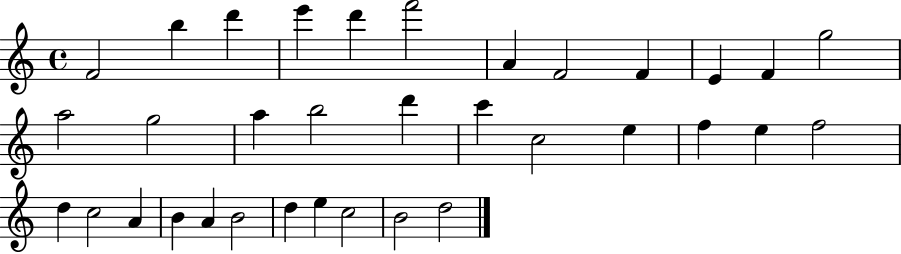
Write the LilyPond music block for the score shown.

{
  \clef treble
  \time 4/4
  \defaultTimeSignature
  \key c \major
  f'2 b''4 d'''4 | e'''4 d'''4 f'''2 | a'4 f'2 f'4 | e'4 f'4 g''2 | \break a''2 g''2 | a''4 b''2 d'''4 | c'''4 c''2 e''4 | f''4 e''4 f''2 | \break d''4 c''2 a'4 | b'4 a'4 b'2 | d''4 e''4 c''2 | b'2 d''2 | \break \bar "|."
}